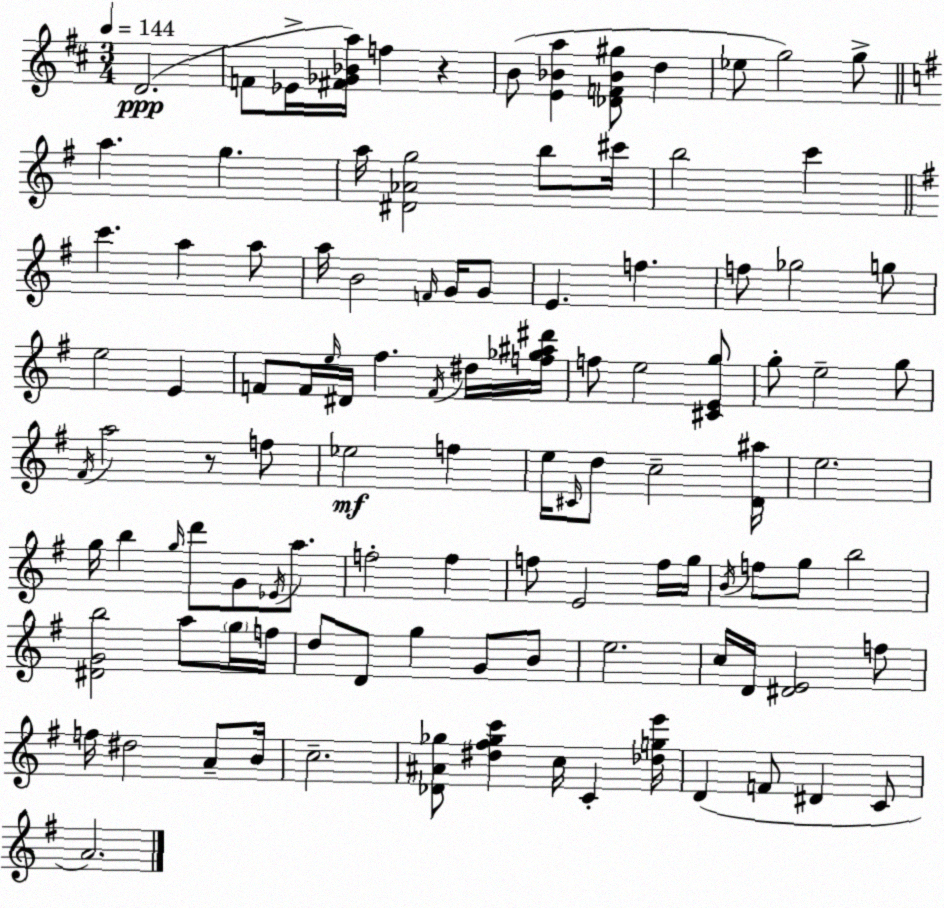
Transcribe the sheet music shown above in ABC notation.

X:1
T:
M:3/4
L:1/8
Q:1/4=144
K:D
(!ppp!D6 | =F !accent!_E/2 [^F_G_Ba]/2) =f2 z2 | (B [E_Ba]2 [_D=F_B^g] =d2 | _e g4) !accent!g ||
K:G
a3 g3 | a/2 [^D_Ag]4 b ^c'/2 | b4 c'2 ||
K:G
c'3 a2 a | a/2 B4 {=F/2} G/2 G | E3 =f3 | =f _g4 =g |
e4 E2 | =F =F/2 {e/2} ^D/2 ^f3 {/=F/2} ^d/2 [=f_g^a^d']/2 | =f e4 [^CEg] | .g !tenuto!e4 g |
{/F/2} a4 z =f | !mf!_e4 =f2 | e/2 {^C/2} d !tenuto!=c4 [D^a]/2 | e6 |
g/2 b2 {g/2} d' G {/_E/2} a3/2 | .=f4 =f2 | =f E4 =f/2 g/2 | {/B/2} =f g b4 |
[^DGb]4 a g/2 =f/2 | d D g2 G B | e6 | c/2 D/2 [^DE]4 =f |
=f/2 ^d4 !tenuto!A B/2 | !tenuto!c6 | [_D^A_g] [^df_gc']2 c/2 .C2 [_d=ge']/2 | (D2 =F ^D2 C |
A6) |]